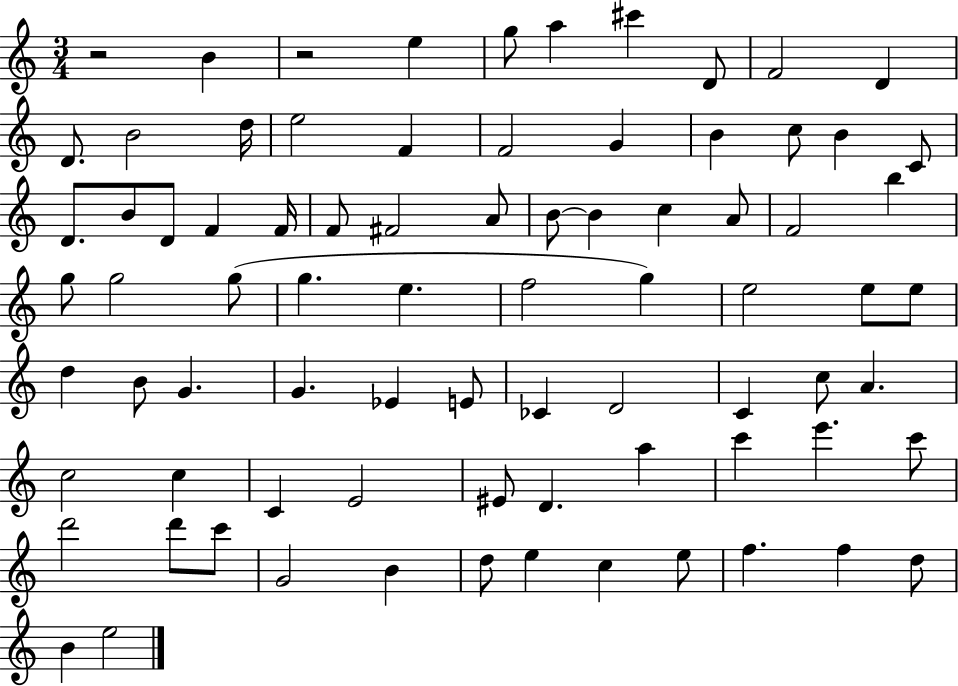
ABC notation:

X:1
T:
M:3/4
L:1/8
K:C
z4 B2 | z4 e2 | g a2 ^c'2 D | F4 D2 |
D3/2 B4 d/2 | e4 F2 | F4 G2 | B2 c B2 C |
D3/2 B D F2 F/2 | F ^F4 A | B- B2 c2 A | F4 b2 |
g g4 (g | g3 e3 | f4 g2) | e4 e e |
d2 B G3 | G3 _E2 =E | _C2 D4 | C2 c A3 |
c4 c2 | C2 E4 | ^E D3 a2 | c'2 e'3 c' |
d'4 d' c' | G4 B2 | d e2 c2 e | f3 f2 d |
B2 e4 |]